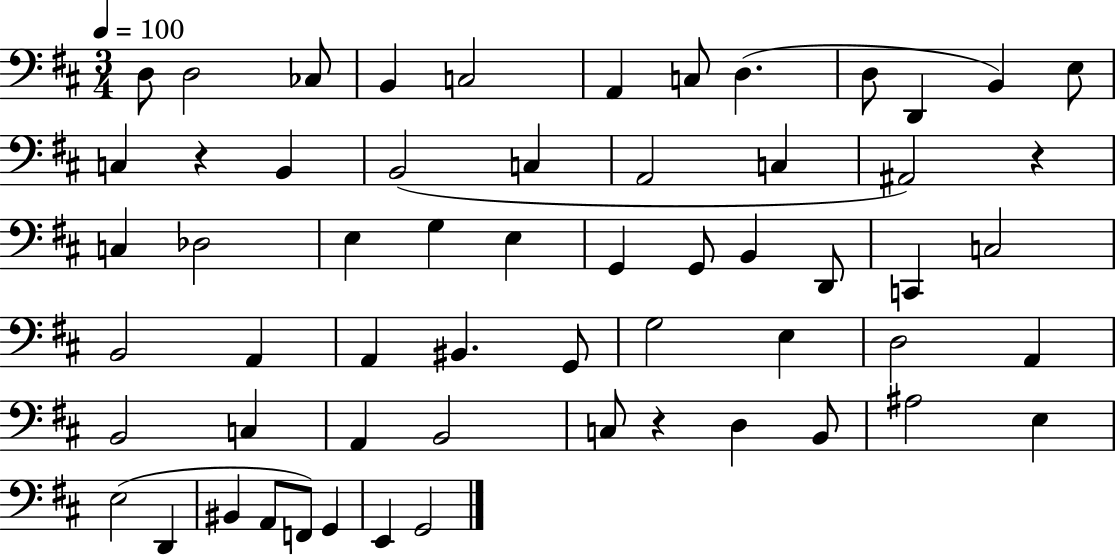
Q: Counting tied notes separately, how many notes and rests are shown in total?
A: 59